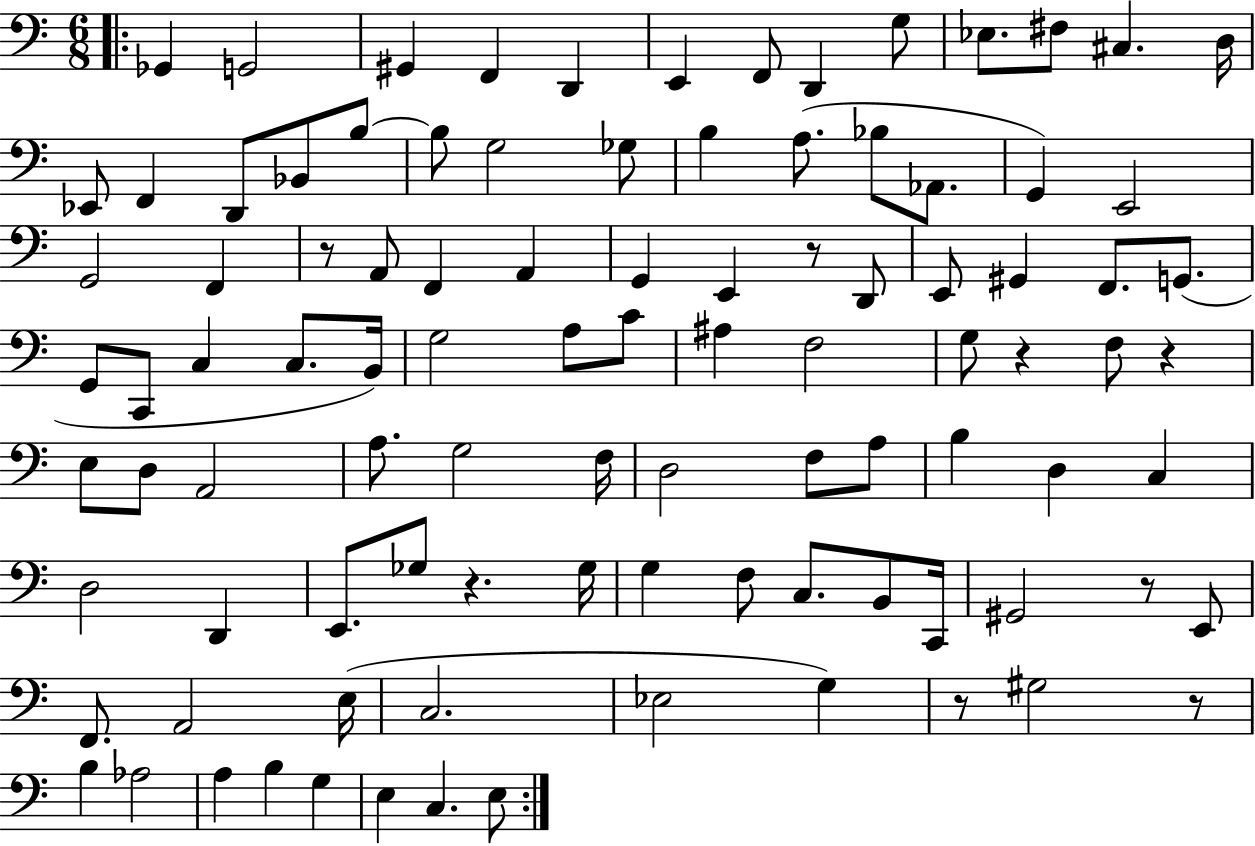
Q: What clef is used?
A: bass